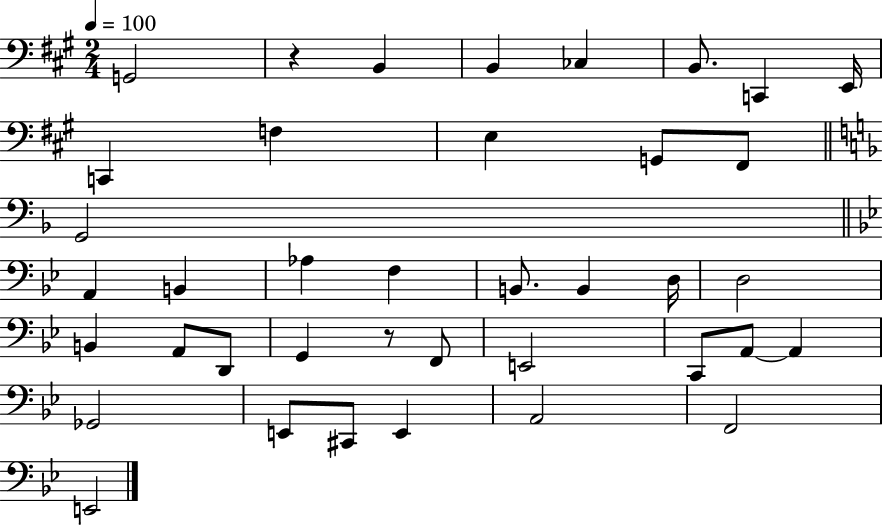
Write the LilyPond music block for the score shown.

{
  \clef bass
  \numericTimeSignature
  \time 2/4
  \key a \major
  \tempo 4 = 100
  g,2 | r4 b,4 | b,4 ces4 | b,8. c,4 e,16 | \break c,4 f4 | e4 g,8 fis,8 | \bar "||" \break \key f \major g,2 | \bar "||" \break \key g \minor a,4 b,4 | aes4 f4 | b,8. b,4 d16 | d2 | \break b,4 a,8 d,8 | g,4 r8 f,8 | e,2 | c,8 a,8~ a,4 | \break ges,2 | e,8 cis,8 e,4 | a,2 | f,2 | \break e,2 | \bar "|."
}